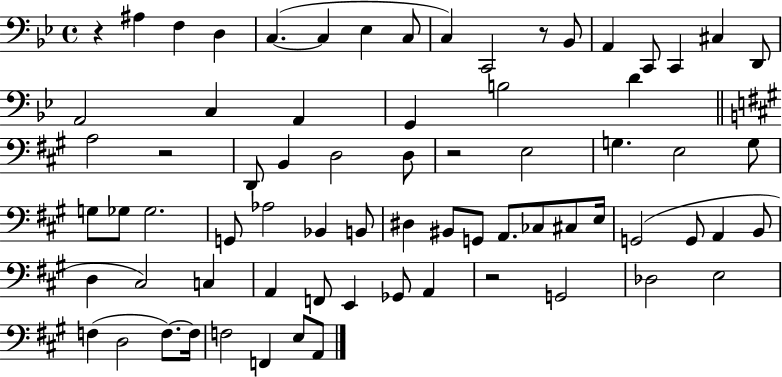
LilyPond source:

{
  \clef bass
  \time 4/4
  \defaultTimeSignature
  \key bes \major
  r4 ais4 f4 d4 | c4.~( c4 ees4 c8 | c4) c,2 r8 bes,8 | a,4 c,8 c,4 cis4 d,8 | \break a,2 c4 a,4 | g,4 b2 d'4 | \bar "||" \break \key a \major a2 r2 | d,8 b,4 d2 d8 | r2 e2 | g4. e2 g8 | \break g8 ges8 ges2. | g,8 aes2 bes,4 b,8 | dis4 bis,8 g,8 a,8. ces8 cis8 e16 | g,2( g,8 a,4 b,8 | \break d4 cis2) c4 | a,4 f,8 e,4 ges,8 a,4 | r2 g,2 | des2 e2 | \break f4( d2 f8.~) f16 | f2 f,4 e8 a,8 | \bar "|."
}